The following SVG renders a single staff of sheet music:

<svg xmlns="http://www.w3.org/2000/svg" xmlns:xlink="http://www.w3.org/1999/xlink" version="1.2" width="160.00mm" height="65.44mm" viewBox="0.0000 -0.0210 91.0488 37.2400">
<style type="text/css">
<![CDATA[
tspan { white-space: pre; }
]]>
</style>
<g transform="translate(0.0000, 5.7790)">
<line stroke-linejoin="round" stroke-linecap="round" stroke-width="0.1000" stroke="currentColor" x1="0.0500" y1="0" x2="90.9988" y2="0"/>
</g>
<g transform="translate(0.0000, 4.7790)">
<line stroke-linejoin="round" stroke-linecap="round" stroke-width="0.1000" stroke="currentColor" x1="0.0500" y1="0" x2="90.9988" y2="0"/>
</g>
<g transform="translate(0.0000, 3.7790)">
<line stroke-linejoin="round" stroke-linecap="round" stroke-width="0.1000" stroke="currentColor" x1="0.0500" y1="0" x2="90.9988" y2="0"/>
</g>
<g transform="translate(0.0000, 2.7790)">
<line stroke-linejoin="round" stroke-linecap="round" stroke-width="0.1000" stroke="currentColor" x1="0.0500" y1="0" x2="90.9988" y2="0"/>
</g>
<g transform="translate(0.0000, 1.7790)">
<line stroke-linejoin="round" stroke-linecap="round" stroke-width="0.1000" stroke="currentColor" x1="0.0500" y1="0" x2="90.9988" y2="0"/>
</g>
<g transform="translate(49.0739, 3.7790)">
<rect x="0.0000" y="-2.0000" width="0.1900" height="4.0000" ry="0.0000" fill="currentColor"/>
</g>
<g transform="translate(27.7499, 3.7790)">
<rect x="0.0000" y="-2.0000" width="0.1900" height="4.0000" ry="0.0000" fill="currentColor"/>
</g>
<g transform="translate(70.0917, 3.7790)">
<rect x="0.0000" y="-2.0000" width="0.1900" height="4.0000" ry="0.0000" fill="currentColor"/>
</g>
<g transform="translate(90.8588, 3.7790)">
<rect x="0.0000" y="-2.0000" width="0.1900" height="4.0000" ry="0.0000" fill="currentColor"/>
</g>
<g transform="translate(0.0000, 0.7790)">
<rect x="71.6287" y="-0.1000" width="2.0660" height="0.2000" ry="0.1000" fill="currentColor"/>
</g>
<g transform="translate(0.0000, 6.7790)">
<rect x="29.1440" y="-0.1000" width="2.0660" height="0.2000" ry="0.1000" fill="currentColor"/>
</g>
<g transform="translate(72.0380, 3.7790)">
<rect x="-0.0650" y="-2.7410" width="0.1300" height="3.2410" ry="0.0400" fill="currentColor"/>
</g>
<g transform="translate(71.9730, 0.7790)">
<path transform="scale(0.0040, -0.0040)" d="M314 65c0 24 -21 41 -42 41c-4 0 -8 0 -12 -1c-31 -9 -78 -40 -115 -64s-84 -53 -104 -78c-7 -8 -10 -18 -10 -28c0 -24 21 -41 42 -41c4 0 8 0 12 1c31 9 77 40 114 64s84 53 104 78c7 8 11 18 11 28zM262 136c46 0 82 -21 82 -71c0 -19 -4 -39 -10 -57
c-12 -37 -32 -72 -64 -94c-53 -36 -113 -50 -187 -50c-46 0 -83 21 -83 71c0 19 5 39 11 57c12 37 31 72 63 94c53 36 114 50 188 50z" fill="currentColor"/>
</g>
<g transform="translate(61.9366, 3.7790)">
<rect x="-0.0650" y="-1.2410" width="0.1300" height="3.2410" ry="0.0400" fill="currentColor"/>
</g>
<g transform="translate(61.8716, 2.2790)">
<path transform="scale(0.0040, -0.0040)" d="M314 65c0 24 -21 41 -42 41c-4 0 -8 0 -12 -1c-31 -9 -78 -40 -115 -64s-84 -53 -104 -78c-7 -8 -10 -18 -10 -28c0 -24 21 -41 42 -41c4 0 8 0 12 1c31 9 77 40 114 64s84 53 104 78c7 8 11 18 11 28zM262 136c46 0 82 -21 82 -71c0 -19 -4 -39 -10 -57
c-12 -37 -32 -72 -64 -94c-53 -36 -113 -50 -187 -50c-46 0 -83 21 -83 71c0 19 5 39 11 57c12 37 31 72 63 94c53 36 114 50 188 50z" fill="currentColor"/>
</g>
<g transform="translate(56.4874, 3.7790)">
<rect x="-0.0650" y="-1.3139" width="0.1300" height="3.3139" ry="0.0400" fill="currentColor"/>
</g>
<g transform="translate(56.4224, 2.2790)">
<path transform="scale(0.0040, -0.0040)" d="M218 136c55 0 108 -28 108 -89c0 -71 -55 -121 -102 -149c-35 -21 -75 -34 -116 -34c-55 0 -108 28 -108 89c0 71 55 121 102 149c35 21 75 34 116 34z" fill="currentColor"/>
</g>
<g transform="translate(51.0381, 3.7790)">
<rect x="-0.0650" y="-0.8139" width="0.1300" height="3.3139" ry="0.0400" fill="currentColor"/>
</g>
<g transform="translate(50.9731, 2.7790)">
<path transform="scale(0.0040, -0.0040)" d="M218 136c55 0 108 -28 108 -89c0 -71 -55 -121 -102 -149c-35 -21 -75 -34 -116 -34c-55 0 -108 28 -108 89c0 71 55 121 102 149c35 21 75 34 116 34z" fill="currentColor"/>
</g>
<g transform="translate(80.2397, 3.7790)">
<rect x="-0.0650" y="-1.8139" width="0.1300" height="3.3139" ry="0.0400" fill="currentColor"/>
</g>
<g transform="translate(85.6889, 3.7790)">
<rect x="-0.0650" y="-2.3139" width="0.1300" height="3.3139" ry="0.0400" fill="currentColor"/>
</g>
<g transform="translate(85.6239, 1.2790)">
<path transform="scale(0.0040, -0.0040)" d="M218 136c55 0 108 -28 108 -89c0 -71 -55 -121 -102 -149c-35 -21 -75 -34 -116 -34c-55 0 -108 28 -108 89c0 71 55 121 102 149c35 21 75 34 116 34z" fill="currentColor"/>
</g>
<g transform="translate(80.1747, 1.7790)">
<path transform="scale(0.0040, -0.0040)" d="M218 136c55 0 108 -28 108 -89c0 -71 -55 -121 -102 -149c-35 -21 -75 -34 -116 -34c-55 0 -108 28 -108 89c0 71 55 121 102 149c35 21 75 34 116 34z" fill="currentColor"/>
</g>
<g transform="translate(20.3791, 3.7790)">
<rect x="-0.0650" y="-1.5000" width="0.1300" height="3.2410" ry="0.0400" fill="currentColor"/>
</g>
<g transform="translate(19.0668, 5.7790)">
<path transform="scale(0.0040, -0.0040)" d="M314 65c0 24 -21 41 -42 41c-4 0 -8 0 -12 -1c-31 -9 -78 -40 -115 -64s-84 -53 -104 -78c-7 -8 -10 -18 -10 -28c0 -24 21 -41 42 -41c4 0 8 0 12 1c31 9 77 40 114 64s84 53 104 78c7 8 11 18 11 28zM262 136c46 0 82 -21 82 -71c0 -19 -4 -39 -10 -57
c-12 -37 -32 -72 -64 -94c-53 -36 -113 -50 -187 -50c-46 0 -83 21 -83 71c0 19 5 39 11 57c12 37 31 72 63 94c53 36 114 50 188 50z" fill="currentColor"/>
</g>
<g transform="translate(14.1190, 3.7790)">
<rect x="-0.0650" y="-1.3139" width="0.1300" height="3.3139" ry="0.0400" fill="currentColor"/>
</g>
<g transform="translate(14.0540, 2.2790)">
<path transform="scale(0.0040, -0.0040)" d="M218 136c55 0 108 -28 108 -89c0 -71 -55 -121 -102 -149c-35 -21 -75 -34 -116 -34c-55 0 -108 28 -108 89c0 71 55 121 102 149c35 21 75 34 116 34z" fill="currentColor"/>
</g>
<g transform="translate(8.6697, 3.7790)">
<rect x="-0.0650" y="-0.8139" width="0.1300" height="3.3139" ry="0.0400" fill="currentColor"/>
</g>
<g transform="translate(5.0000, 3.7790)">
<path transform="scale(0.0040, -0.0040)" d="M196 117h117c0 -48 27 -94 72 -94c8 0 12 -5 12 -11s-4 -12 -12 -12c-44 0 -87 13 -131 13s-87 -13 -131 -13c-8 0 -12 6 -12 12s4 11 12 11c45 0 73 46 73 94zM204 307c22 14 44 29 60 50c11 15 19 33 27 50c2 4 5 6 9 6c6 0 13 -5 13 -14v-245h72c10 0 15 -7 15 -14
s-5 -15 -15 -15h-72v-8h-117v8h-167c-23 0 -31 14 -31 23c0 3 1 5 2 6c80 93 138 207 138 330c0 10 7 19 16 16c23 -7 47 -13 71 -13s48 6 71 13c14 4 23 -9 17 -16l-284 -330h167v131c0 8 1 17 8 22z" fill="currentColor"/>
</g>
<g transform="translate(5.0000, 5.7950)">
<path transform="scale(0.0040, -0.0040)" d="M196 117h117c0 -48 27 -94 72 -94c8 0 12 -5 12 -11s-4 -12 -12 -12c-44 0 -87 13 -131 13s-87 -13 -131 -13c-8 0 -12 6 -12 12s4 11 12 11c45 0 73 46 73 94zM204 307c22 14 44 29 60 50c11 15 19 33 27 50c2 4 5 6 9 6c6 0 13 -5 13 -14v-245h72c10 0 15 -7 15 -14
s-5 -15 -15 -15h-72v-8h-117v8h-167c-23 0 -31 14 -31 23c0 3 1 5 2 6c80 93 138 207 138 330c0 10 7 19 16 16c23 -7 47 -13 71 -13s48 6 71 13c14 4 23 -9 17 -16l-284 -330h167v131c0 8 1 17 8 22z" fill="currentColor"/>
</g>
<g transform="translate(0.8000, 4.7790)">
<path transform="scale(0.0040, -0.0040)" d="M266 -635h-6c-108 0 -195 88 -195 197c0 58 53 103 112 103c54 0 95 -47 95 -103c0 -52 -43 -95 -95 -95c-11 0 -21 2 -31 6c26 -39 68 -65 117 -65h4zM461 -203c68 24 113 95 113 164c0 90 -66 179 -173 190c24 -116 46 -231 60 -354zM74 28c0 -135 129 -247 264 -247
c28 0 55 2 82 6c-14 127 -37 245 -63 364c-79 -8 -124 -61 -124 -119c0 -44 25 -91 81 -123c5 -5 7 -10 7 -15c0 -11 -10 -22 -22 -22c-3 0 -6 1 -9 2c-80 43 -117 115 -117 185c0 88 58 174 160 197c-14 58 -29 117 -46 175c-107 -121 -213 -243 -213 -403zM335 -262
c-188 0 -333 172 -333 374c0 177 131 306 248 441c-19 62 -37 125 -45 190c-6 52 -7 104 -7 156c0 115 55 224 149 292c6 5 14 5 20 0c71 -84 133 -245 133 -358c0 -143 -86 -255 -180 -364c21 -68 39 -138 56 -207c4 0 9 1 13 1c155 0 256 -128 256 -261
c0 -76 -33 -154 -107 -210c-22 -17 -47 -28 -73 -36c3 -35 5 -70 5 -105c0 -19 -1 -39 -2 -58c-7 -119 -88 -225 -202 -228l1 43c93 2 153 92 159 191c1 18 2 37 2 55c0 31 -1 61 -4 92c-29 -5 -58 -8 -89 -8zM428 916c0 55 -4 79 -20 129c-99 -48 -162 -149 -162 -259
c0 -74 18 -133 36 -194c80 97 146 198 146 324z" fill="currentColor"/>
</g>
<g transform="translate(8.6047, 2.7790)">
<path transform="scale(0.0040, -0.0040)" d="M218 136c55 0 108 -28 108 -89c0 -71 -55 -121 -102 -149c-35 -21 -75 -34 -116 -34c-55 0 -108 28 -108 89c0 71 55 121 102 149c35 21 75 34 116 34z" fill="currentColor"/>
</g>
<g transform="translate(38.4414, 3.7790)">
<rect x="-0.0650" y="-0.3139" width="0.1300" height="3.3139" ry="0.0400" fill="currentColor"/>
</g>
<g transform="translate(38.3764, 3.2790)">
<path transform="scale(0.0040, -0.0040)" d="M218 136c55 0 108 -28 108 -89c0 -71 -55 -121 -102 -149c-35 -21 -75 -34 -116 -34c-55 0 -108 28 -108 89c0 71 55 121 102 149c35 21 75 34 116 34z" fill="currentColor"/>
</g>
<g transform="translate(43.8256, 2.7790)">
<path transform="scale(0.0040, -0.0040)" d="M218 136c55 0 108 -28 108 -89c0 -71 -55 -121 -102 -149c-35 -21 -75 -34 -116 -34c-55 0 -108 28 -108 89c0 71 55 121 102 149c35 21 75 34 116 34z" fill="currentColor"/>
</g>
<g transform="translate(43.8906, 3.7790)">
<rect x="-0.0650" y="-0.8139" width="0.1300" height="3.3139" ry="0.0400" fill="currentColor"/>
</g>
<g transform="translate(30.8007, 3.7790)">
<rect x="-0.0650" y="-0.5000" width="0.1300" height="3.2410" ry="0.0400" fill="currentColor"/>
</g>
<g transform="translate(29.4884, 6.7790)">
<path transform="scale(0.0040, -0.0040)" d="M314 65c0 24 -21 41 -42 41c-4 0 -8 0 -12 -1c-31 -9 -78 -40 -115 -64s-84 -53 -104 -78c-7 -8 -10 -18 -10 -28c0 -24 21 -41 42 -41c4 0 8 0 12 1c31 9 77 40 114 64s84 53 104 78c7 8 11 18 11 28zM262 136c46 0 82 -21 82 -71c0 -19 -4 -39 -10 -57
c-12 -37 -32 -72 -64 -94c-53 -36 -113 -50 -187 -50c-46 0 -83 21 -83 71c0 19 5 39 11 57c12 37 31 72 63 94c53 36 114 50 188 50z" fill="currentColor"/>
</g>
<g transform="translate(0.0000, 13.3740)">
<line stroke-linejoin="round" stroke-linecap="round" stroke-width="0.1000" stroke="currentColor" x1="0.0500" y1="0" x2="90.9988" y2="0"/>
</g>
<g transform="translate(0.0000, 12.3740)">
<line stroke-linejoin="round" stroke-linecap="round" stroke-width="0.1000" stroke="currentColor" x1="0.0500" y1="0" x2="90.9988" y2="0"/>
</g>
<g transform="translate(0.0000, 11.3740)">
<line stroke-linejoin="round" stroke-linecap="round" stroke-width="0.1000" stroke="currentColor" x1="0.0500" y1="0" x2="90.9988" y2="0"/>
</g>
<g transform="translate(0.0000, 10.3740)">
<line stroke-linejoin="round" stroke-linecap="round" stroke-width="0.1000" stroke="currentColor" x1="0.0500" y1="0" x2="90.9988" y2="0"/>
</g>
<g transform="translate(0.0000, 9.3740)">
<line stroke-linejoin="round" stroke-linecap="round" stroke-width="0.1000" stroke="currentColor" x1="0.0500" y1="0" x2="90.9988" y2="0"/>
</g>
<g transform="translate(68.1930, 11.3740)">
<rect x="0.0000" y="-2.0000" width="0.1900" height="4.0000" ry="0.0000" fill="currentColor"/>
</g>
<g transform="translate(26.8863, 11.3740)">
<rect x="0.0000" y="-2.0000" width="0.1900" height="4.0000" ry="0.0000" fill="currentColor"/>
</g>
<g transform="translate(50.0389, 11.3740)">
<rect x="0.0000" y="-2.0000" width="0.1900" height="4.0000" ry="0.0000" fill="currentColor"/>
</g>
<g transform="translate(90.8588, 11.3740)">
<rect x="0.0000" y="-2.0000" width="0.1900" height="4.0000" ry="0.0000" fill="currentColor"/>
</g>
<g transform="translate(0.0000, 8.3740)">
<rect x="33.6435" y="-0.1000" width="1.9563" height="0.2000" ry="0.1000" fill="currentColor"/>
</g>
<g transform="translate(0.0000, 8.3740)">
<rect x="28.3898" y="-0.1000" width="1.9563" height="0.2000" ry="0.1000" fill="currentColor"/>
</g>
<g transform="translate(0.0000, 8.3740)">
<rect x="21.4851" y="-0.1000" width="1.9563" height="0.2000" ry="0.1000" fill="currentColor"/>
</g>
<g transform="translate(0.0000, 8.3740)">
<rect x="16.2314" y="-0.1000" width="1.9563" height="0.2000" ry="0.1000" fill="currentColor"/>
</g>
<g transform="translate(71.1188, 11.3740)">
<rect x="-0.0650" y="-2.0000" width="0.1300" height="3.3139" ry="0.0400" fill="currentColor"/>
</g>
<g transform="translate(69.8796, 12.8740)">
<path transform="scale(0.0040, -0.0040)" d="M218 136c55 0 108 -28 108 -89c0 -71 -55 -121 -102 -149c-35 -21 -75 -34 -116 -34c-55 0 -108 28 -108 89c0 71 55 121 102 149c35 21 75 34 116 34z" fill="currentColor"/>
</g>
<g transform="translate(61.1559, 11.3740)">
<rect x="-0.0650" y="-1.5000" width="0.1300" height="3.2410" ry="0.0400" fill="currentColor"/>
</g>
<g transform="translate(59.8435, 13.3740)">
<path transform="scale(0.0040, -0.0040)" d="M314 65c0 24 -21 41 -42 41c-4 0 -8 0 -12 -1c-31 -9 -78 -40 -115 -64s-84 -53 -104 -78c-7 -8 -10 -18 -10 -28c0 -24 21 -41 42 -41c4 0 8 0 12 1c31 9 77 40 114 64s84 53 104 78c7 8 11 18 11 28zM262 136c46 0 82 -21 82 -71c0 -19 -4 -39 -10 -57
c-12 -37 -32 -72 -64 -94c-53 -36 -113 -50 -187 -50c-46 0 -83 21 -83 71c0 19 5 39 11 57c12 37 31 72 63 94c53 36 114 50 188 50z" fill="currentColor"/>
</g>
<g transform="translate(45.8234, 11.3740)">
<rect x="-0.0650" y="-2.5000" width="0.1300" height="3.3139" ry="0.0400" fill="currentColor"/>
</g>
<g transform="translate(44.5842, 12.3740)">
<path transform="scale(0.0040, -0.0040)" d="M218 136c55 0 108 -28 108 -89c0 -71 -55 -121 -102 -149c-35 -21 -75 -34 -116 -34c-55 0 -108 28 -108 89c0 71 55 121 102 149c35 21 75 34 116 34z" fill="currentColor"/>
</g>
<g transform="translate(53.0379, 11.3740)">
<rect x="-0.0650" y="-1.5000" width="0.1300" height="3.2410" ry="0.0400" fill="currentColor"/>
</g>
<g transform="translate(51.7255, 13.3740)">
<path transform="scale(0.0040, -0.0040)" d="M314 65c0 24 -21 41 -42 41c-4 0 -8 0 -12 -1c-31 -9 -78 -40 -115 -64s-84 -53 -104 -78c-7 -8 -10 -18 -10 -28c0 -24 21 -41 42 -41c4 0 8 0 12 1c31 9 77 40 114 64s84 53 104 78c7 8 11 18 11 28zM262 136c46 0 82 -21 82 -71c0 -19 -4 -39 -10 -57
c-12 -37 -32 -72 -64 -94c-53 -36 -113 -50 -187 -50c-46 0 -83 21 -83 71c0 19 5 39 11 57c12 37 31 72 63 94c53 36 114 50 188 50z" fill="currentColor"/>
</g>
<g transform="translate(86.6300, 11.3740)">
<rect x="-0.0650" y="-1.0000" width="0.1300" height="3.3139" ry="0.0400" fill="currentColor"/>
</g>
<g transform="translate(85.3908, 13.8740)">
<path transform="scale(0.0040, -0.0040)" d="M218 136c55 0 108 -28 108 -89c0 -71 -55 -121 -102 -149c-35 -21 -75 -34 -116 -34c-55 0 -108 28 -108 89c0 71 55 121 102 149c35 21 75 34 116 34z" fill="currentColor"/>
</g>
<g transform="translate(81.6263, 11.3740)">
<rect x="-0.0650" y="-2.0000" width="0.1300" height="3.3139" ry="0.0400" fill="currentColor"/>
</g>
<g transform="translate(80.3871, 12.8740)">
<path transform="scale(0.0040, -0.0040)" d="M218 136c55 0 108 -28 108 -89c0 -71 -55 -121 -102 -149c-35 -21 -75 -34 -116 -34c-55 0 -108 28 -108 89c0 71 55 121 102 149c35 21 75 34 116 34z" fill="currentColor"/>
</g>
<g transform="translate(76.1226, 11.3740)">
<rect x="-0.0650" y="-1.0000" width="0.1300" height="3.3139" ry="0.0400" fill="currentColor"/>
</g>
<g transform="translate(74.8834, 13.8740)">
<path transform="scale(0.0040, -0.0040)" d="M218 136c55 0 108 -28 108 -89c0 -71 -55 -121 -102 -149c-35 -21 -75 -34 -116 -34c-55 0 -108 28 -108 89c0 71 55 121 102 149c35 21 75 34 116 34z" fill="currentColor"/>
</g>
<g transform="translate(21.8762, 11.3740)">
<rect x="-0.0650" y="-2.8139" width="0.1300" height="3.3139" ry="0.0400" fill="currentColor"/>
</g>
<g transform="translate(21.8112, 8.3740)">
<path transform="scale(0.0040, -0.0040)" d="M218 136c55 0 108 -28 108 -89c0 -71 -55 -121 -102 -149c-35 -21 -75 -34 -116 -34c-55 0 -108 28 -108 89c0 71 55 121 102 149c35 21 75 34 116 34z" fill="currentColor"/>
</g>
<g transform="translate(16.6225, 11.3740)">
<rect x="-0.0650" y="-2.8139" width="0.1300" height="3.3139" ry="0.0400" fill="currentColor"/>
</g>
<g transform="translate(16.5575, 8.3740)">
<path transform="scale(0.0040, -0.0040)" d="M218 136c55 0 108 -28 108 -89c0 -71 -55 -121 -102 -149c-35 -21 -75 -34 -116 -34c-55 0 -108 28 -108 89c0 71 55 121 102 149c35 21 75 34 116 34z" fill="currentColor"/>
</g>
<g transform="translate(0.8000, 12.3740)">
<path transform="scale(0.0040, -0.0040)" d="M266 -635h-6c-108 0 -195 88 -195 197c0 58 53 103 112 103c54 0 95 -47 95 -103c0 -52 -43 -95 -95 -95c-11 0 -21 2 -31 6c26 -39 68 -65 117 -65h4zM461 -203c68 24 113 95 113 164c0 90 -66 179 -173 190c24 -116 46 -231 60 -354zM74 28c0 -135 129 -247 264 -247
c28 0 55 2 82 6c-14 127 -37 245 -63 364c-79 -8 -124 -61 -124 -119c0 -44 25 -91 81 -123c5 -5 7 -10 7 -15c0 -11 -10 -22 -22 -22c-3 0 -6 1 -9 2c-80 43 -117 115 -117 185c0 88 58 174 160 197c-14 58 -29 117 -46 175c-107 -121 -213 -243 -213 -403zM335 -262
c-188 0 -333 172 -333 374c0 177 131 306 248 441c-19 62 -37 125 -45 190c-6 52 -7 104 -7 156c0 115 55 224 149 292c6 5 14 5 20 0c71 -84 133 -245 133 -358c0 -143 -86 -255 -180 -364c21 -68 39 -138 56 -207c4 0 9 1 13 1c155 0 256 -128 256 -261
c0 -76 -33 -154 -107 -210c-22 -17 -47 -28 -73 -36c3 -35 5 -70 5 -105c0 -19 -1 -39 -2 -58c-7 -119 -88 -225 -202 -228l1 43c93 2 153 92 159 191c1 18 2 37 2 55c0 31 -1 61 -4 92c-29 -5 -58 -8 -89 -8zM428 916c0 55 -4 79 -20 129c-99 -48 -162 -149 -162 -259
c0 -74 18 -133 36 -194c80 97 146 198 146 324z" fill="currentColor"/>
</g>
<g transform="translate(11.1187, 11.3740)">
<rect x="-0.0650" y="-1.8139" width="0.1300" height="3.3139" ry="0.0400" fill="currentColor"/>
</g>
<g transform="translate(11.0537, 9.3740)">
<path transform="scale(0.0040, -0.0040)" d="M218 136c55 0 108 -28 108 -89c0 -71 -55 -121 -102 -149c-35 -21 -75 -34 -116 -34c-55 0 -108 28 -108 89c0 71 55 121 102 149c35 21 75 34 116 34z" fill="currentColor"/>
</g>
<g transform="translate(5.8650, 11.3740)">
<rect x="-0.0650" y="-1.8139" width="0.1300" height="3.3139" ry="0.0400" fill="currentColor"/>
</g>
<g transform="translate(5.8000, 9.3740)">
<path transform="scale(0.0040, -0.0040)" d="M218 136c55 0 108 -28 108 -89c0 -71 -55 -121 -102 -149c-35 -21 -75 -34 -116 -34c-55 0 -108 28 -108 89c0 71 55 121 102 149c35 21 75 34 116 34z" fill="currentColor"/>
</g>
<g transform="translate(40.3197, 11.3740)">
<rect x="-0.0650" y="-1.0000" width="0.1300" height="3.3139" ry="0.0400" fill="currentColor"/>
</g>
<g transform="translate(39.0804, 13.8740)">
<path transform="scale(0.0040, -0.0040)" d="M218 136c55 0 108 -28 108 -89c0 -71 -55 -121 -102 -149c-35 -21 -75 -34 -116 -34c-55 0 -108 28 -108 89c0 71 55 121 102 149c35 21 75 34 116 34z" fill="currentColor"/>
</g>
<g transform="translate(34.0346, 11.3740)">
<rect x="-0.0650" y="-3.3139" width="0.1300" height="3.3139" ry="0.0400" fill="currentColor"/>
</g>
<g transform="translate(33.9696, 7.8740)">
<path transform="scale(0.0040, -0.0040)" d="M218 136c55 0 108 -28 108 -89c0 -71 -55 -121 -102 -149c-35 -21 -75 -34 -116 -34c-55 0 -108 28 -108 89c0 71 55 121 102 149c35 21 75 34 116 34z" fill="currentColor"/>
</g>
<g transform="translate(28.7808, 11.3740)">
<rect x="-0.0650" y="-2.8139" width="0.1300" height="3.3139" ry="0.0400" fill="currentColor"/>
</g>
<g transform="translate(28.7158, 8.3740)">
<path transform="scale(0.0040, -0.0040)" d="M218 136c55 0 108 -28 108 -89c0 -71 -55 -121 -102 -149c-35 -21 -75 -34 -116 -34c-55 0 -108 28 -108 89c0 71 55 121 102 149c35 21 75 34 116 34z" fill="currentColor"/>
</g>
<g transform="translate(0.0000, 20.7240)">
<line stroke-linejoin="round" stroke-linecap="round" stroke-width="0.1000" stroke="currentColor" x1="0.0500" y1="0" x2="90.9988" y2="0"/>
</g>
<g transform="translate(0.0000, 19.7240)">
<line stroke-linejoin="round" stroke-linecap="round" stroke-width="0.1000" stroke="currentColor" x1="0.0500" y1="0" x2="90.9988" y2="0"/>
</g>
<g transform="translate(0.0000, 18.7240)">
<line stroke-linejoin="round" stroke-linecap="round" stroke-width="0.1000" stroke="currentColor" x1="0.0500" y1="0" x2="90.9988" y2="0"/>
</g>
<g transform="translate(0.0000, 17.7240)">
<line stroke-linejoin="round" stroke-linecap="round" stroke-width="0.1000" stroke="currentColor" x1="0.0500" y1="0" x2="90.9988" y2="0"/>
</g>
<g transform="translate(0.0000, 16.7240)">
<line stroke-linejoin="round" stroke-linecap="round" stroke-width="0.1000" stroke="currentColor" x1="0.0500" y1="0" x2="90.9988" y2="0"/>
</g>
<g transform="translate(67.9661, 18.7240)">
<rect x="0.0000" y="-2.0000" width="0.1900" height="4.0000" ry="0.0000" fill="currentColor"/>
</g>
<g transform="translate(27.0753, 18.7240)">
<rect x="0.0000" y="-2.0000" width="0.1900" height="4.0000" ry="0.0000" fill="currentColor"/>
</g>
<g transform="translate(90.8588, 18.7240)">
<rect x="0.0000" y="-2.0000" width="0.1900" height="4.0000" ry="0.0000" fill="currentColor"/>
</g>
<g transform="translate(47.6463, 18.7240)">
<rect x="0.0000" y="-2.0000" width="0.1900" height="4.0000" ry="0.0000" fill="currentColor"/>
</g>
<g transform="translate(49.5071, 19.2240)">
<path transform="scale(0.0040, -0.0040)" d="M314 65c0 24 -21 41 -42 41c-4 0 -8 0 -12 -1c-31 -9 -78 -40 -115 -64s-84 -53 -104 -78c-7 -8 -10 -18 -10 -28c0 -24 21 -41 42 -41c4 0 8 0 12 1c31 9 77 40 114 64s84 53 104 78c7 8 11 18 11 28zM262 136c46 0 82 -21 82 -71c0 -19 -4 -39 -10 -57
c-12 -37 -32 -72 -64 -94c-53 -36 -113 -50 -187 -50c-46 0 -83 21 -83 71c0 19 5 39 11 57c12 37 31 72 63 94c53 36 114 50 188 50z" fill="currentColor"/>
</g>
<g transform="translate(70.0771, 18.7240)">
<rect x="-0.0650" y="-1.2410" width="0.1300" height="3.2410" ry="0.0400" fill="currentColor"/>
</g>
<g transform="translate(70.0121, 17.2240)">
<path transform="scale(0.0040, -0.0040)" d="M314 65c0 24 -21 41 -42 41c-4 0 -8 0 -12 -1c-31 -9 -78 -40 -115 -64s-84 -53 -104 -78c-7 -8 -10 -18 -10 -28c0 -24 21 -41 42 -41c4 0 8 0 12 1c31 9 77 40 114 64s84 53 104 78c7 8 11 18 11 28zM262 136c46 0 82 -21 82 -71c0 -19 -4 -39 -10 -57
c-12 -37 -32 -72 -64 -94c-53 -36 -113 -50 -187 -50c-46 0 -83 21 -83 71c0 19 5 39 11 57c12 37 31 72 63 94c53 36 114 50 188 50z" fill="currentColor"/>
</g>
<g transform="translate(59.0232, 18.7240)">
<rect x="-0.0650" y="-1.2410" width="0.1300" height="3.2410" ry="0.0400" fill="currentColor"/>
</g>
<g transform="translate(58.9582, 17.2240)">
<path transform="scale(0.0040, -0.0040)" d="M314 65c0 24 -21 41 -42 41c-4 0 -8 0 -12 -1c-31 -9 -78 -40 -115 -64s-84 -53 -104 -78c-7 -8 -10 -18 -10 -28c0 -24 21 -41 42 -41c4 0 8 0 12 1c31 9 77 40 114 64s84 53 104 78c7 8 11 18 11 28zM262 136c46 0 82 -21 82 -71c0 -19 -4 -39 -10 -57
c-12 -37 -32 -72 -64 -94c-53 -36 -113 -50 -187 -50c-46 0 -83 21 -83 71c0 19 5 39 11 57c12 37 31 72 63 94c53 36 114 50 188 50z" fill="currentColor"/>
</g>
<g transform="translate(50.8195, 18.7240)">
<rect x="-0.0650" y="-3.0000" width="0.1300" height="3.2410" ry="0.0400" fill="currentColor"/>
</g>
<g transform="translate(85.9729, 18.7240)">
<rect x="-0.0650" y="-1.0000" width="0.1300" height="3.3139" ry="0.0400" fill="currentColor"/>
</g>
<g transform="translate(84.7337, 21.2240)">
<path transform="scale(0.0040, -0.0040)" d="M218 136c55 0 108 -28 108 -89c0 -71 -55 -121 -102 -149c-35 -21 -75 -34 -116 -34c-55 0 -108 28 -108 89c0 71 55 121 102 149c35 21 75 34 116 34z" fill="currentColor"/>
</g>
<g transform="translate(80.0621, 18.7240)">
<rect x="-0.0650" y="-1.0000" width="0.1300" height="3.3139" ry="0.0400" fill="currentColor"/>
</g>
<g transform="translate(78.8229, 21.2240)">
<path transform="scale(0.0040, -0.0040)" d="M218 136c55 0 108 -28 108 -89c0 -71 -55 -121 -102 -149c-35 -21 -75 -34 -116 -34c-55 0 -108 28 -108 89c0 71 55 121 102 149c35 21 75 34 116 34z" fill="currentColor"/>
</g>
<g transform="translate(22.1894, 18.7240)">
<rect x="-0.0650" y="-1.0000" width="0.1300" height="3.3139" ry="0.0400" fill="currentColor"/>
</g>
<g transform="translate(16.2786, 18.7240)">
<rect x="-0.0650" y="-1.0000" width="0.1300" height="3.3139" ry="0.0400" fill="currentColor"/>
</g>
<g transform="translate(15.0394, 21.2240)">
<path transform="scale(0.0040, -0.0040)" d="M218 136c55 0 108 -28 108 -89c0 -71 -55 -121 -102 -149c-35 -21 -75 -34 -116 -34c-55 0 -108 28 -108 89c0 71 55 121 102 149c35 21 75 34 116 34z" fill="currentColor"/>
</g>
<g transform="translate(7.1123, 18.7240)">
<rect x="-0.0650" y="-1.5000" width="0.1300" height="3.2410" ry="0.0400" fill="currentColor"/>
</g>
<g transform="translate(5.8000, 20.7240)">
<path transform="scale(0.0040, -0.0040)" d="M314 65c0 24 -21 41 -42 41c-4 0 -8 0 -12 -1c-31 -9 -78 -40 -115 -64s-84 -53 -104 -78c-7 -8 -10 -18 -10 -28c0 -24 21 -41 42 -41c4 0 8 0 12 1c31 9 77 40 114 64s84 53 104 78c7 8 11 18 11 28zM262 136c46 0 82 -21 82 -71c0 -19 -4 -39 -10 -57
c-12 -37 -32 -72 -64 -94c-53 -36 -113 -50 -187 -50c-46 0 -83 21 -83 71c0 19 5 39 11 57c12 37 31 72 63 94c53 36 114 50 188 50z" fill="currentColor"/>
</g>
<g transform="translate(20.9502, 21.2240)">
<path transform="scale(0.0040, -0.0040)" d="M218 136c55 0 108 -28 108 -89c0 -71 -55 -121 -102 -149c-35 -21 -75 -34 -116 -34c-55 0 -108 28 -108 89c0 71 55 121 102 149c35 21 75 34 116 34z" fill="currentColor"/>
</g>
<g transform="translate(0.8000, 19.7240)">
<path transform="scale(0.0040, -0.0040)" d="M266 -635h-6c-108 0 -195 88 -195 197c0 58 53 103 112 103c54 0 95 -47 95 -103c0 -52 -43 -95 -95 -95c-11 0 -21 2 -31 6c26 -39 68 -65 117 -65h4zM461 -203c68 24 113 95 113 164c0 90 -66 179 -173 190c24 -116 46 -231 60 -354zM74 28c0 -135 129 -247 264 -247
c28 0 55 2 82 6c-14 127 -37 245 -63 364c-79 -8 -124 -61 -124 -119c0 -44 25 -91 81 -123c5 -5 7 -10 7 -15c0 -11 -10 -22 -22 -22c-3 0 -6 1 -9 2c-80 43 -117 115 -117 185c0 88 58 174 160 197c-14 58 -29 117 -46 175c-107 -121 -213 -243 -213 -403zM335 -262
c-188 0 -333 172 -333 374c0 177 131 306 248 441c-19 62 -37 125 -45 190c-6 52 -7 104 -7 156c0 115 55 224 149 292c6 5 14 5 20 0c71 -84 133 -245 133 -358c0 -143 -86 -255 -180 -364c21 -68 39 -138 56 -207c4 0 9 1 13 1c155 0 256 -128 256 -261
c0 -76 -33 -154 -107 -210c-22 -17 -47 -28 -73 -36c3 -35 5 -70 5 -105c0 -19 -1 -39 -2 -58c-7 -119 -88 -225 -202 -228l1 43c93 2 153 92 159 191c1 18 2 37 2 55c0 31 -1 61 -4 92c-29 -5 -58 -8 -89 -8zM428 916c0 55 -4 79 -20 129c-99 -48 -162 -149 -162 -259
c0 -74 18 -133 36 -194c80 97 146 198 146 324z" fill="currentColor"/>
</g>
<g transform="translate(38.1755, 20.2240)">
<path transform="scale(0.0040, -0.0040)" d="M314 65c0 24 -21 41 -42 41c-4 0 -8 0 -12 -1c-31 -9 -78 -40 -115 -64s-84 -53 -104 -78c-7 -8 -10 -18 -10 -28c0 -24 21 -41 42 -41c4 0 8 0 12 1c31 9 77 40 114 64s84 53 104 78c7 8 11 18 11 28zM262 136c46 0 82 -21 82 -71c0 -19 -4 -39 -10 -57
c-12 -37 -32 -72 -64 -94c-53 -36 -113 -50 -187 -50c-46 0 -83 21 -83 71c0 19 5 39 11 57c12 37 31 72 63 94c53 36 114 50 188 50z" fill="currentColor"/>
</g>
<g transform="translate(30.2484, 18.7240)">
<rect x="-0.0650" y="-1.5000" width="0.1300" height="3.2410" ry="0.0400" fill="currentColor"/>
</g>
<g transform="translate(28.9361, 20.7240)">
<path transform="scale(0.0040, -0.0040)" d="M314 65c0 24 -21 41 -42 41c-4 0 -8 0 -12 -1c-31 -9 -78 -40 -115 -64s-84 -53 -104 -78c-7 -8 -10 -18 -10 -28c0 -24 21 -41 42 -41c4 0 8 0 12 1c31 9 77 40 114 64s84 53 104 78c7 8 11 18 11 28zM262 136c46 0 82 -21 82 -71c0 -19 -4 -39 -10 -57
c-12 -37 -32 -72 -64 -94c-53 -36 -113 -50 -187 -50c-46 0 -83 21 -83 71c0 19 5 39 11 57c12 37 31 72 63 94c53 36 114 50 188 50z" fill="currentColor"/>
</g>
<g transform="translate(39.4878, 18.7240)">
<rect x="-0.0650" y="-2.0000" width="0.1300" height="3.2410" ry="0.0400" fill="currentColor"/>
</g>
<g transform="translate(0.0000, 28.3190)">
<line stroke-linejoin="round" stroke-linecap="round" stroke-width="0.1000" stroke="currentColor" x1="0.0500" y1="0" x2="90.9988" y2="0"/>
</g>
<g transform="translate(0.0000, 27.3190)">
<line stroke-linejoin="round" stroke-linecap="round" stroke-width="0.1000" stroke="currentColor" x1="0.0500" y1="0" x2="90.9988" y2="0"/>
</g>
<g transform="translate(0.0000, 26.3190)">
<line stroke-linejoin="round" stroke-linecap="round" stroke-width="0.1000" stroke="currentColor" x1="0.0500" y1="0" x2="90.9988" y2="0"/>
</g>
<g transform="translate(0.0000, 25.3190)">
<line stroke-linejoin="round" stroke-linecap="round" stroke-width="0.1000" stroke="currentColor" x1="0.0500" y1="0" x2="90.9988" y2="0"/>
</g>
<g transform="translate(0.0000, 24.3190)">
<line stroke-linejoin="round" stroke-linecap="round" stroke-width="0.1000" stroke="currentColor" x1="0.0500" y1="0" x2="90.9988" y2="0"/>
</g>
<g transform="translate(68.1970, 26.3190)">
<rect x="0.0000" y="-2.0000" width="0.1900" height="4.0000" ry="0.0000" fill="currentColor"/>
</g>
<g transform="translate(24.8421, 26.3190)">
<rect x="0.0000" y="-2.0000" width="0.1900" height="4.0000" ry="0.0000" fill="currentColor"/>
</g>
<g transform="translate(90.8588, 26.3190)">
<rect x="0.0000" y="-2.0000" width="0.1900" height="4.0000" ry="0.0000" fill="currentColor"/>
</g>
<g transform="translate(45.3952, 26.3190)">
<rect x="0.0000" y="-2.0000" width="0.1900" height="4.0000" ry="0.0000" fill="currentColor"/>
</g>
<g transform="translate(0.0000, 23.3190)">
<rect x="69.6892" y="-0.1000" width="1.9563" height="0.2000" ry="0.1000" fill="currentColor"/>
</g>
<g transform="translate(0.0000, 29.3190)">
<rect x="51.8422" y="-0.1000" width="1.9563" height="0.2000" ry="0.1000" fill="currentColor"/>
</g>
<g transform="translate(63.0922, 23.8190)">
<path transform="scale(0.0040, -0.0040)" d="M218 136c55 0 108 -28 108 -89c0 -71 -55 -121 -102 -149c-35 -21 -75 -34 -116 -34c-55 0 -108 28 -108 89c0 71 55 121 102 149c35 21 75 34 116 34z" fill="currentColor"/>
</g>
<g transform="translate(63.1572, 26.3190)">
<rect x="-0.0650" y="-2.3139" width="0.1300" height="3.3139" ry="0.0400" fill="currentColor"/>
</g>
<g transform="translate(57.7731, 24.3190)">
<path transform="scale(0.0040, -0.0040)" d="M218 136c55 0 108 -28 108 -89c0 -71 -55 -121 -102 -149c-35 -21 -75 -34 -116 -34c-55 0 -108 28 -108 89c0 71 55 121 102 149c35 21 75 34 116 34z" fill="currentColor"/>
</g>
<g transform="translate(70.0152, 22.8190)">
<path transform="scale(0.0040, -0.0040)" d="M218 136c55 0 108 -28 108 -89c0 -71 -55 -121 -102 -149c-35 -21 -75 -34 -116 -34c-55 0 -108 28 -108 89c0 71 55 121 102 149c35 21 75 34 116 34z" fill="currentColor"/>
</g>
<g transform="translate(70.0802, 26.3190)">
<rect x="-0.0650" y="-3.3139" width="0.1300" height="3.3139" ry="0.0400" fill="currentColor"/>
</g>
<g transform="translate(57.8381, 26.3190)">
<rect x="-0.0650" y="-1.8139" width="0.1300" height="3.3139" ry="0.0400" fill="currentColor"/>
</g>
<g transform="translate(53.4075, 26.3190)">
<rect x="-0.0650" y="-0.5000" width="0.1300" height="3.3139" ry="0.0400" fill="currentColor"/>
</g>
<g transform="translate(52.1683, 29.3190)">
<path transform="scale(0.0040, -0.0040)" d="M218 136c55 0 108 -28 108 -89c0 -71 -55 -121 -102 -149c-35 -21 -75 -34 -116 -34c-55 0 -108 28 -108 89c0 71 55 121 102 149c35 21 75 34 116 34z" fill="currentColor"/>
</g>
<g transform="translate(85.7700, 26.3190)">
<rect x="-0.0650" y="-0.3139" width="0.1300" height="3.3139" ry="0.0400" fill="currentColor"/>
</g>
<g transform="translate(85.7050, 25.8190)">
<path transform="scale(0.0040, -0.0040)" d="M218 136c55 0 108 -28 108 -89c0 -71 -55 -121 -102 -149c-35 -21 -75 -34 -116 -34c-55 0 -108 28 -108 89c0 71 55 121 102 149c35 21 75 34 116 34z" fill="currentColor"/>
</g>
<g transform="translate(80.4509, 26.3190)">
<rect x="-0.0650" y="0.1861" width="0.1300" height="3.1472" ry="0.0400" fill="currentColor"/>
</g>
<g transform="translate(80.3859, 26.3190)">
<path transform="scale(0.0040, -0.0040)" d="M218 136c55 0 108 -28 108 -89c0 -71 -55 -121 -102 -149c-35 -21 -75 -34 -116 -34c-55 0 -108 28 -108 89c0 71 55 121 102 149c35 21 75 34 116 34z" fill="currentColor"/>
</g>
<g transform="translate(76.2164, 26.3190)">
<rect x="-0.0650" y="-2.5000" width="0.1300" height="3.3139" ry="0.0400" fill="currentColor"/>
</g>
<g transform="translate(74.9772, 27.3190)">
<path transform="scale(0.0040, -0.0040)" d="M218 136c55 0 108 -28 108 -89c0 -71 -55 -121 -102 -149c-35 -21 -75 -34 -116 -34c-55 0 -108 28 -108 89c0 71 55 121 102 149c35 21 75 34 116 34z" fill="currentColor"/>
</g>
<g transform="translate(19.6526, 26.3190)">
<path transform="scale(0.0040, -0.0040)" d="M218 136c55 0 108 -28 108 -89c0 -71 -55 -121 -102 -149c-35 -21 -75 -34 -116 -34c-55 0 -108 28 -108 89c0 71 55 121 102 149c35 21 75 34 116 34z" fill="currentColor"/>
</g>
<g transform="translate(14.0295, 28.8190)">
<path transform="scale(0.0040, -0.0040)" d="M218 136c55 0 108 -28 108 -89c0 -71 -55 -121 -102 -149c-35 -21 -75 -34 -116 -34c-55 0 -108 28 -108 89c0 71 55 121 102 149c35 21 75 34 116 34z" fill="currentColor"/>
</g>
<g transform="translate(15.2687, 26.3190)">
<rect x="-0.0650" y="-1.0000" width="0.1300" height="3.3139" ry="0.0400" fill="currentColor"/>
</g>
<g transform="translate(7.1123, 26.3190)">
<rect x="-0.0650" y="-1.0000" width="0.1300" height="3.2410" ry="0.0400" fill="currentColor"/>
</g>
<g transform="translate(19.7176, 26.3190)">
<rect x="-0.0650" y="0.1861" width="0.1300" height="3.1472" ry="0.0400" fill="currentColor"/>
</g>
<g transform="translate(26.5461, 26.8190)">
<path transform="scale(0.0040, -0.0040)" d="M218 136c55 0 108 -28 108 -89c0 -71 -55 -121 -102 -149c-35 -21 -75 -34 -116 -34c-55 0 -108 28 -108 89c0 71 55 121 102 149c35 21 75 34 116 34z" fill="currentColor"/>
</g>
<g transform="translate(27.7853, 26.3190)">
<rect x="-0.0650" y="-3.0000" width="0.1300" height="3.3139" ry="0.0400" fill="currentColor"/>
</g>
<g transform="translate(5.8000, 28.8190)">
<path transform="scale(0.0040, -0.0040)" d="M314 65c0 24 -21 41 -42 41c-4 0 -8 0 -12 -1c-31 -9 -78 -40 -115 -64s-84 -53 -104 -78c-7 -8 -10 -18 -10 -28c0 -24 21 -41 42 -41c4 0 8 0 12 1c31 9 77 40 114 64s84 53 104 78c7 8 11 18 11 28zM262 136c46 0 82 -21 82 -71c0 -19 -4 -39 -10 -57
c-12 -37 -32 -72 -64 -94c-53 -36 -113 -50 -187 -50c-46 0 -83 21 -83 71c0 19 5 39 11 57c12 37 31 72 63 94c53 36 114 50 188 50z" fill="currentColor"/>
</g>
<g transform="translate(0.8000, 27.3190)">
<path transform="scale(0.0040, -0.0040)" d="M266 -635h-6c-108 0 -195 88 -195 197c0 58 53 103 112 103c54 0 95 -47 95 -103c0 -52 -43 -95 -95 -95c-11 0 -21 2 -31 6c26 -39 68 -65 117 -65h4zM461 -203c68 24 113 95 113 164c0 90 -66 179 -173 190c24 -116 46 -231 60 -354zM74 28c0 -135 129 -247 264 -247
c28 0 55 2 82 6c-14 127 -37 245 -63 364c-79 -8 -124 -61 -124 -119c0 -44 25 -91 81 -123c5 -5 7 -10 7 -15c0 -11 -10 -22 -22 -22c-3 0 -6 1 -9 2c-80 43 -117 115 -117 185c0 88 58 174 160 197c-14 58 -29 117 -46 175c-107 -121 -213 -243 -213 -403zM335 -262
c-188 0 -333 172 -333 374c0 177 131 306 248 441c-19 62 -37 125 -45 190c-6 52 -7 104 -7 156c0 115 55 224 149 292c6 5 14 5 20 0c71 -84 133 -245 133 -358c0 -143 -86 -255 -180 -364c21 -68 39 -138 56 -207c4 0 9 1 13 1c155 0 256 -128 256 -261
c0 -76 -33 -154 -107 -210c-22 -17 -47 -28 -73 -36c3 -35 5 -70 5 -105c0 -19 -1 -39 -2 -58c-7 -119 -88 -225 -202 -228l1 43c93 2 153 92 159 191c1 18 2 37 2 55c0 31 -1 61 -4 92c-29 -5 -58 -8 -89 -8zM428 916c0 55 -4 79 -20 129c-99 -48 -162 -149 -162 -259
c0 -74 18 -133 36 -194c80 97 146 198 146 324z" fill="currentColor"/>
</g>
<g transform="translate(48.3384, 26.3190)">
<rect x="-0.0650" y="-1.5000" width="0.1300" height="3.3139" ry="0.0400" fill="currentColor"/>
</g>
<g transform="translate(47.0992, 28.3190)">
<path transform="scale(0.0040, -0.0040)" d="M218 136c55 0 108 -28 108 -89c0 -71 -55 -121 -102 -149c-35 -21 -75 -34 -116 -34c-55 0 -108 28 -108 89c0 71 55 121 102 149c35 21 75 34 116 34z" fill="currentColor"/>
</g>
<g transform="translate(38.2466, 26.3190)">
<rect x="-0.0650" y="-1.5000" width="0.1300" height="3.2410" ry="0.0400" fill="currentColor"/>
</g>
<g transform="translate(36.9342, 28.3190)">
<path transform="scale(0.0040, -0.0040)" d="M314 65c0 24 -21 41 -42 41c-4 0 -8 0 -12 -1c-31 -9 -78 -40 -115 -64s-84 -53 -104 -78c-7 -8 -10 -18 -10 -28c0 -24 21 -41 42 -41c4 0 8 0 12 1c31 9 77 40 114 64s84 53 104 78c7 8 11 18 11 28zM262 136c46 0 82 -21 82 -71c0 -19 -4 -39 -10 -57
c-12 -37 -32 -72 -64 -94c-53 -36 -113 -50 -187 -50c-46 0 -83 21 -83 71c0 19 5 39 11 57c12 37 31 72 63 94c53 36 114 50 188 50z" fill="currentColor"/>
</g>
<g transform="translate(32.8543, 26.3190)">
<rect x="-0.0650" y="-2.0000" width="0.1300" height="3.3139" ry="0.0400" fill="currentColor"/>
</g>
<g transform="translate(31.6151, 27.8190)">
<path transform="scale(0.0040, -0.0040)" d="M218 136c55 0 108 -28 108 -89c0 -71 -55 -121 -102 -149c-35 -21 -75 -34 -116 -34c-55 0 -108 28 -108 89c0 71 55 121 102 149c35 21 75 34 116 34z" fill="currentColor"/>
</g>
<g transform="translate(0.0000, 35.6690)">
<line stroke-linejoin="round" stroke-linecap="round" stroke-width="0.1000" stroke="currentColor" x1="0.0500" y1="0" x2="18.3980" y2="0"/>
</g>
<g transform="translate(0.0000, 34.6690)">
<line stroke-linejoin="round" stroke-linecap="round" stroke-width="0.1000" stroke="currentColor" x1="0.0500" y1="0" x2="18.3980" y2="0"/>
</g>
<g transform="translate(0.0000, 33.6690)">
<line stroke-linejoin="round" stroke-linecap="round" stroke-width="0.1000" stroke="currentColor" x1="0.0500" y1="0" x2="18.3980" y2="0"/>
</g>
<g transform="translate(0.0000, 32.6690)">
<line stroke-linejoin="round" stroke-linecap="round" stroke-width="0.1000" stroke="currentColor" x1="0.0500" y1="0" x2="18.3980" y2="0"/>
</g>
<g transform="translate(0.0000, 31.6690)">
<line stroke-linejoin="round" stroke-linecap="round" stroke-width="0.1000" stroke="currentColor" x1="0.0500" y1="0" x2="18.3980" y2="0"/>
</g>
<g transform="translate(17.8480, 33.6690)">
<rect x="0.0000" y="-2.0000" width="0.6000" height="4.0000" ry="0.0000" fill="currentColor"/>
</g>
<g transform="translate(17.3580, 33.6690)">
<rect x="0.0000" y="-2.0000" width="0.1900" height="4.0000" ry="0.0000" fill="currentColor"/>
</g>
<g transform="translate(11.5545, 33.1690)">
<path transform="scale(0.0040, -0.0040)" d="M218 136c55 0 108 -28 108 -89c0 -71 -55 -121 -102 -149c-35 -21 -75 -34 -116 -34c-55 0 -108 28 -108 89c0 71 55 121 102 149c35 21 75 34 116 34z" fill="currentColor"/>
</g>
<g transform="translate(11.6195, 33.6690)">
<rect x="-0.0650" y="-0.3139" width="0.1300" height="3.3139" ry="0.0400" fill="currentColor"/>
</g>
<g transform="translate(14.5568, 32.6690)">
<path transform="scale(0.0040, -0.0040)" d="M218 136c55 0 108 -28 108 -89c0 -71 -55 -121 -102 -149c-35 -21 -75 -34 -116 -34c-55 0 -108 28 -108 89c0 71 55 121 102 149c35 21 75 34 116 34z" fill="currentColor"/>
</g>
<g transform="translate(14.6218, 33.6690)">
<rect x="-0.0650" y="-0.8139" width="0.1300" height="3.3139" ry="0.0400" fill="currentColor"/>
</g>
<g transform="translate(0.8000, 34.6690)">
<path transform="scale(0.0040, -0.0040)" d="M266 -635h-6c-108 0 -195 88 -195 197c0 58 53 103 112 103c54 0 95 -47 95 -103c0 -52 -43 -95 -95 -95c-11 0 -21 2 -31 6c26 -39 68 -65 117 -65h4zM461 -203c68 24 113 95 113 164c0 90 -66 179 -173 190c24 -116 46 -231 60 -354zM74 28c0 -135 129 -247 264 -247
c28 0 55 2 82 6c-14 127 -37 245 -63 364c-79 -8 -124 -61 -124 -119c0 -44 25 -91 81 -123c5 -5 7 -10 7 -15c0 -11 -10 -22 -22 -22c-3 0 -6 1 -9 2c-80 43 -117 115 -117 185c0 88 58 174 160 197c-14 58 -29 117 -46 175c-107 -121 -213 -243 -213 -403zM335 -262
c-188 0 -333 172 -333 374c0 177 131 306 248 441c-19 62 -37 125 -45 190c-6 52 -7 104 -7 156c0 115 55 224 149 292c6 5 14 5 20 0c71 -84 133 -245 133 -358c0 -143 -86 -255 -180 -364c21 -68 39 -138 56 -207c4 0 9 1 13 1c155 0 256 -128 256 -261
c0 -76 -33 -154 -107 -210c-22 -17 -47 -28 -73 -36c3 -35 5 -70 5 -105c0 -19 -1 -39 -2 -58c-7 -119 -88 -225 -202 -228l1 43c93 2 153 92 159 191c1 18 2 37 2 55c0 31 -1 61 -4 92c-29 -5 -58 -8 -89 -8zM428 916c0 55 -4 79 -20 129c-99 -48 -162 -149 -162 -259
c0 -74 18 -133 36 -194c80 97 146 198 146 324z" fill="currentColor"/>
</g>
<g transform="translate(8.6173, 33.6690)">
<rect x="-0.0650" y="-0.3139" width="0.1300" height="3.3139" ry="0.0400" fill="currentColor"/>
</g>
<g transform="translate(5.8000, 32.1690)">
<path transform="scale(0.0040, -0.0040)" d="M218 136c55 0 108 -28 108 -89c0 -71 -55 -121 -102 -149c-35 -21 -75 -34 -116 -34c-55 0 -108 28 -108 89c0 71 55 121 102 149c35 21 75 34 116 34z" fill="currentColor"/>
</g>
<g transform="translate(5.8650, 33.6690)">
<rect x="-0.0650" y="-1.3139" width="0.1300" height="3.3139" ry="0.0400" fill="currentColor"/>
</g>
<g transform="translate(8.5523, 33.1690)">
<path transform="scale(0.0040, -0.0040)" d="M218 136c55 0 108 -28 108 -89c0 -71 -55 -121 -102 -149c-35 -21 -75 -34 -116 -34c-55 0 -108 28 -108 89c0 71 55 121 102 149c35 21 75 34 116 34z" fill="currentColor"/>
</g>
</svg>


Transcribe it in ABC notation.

X:1
T:
M:4/4
L:1/8
K:C
d2 e2 E4 | C4 c2 d2 | d2 e2 e4 | a4 f2 g2 |
f2 f2 a2 a2 | a2 b2 D2 G2 | E4 E4 | F2 D2 F2 D2 |
E4 D2 D2 | E4 F4 | A4 e4 | e4 D2 D2 |
D4 D2 B2 | A2 F2 E4 | E2 C2 f2 g2 | b2 G2 B2 c2 |
e2 c2 c2 d2 |]